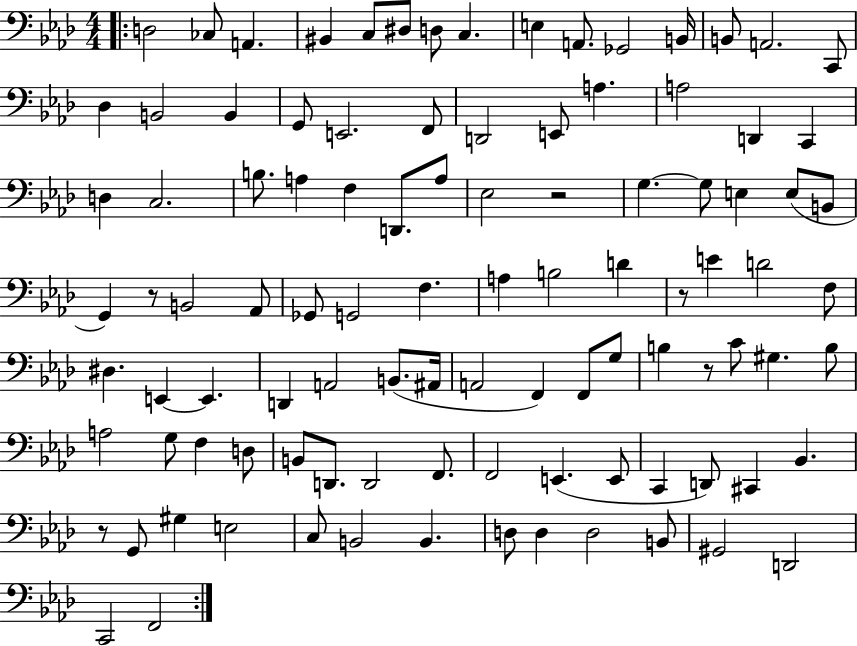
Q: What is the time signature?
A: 4/4